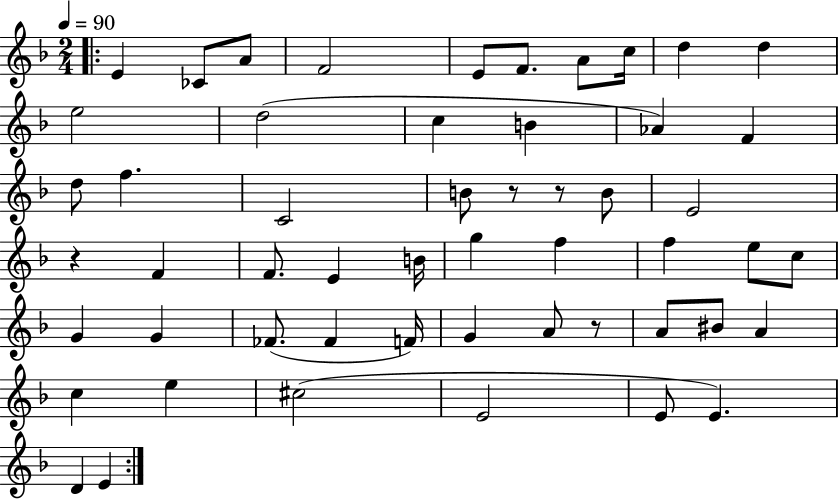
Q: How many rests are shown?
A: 4